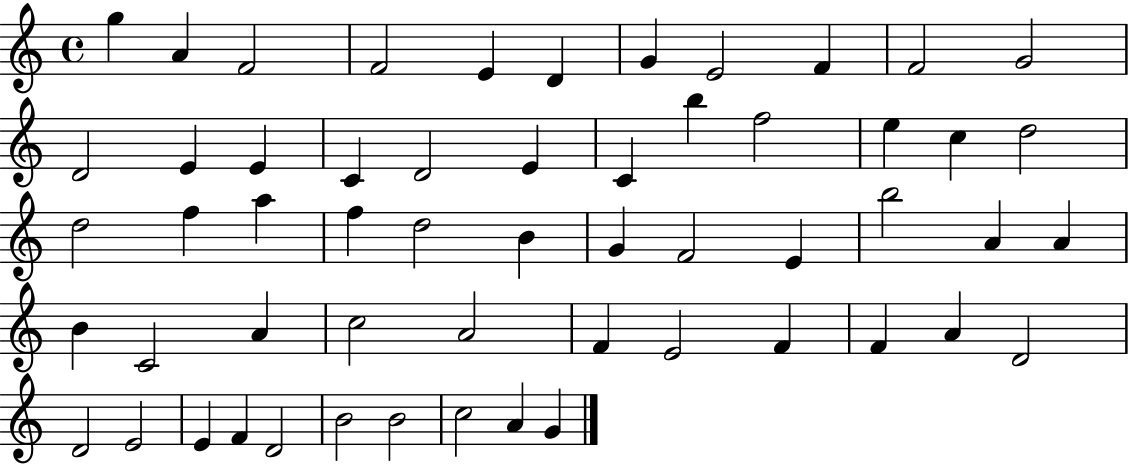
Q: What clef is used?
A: treble